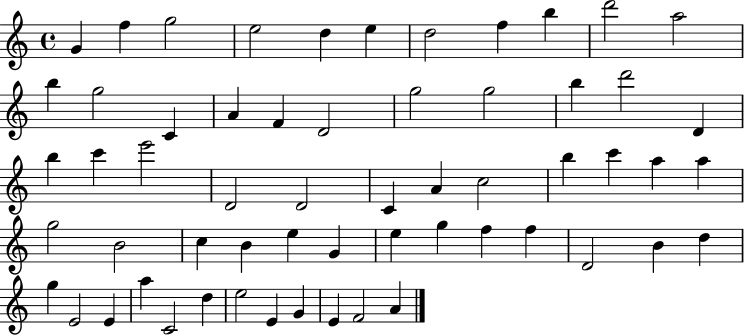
X:1
T:
M:C
L:1/8
K:C
G2 f2 g4 | e4 d2 e2 | d4 f2 b2 | d'4 a4 |
b2 g4 C2 | A2 F2 D4 | g4 g4 | b2 d'4 D2 |
b2 c'2 e'4 | D4 D4 | C2 A2 c4 | b2 c'2 a2 a2 |
g4 B4 | c2 B2 e2 G2 | e2 g2 f2 f2 | D4 B2 d2 |
g2 E4 E2 | a2 C4 d2 | e4 E2 G2 | E2 F4 A2 |]